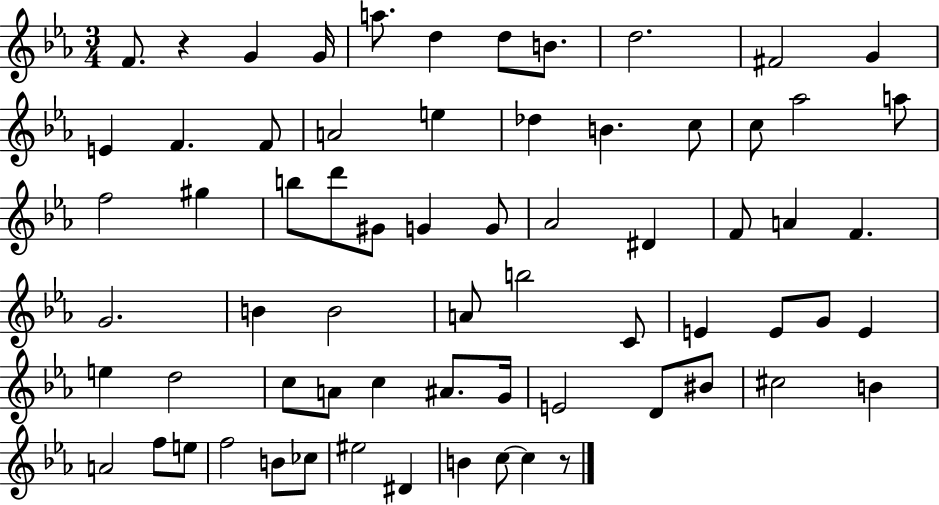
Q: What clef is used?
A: treble